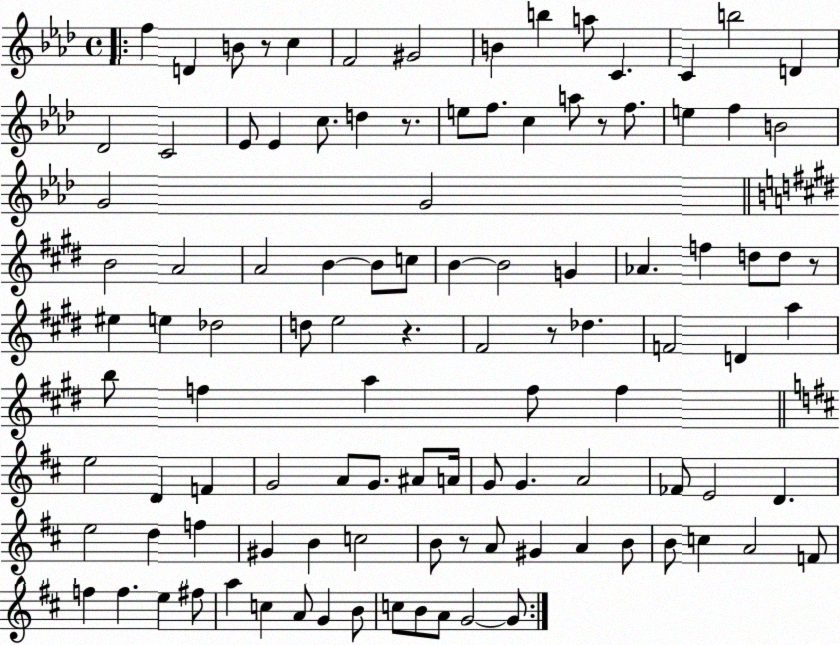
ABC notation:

X:1
T:
M:C
L:1/8
K:Ab
|: f2 =D2 =B z c2 | F4 ^G4 | =B2 =b2 =a C3 | C2 =b4 =D2 |
D4 C4 | E E2 c3/2 =d2 z3/2 | =e f3/2 c2 =a z f3/2 | =e2 f2 =B4 |
G4 G4 ||
K:E
B4 A4 | A4 B2- B =c | B2- B4 =G2 | _A3 =f2 =d =d z |
^e2 =e2 _d4 | =d e4 z3 | F4 z _d3 | =F4 =D2 a2 |
b =f2 a2 =f =f2 ||
K:D
e4 D2 =F2 | G4 A G3/2 ^A =A/2 | G G3 A4 | _F E4 D3 |
e4 d2 =f2 | ^G2 B2 =c4 | B z A ^G2 A2 B | B =c2 A4 =F |
=f2 =f3 e2 ^f | a2 =c2 A G2 B | =c B A G4- G :|